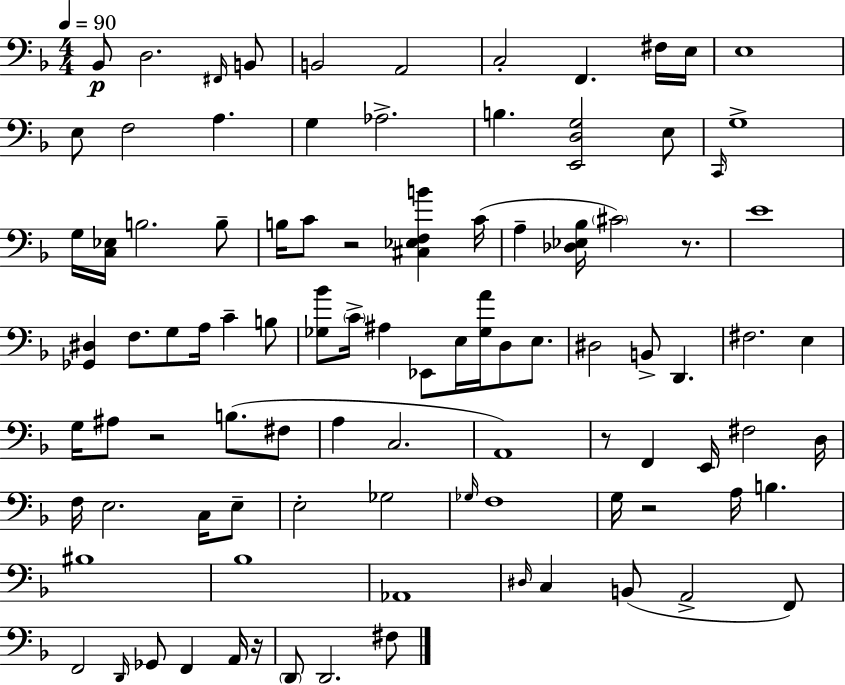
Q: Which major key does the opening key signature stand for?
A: F major